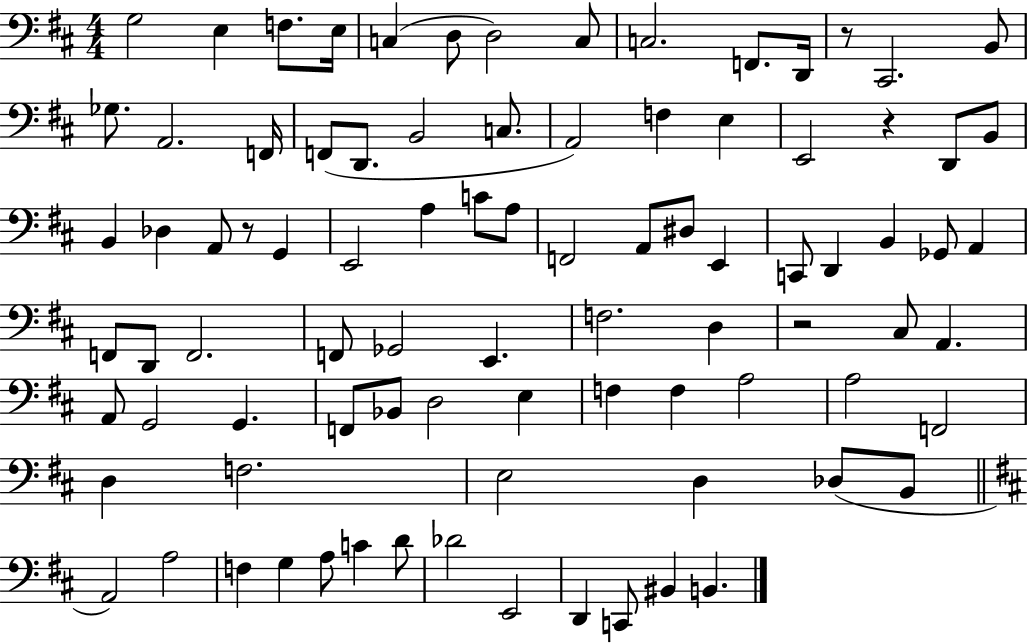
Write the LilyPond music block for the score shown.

{
  \clef bass
  \numericTimeSignature
  \time 4/4
  \key d \major
  g2 e4 f8. e16 | c4( d8 d2) c8 | c2. f,8. d,16 | r8 cis,2. b,8 | \break ges8. a,2. f,16 | f,8( d,8. b,2 c8. | a,2) f4 e4 | e,2 r4 d,8 b,8 | \break b,4 des4 a,8 r8 g,4 | e,2 a4 c'8 a8 | f,2 a,8 dis8 e,4 | c,8 d,4 b,4 ges,8 a,4 | \break f,8 d,8 f,2. | f,8 ges,2 e,4. | f2. d4 | r2 cis8 a,4. | \break a,8 g,2 g,4. | f,8 bes,8 d2 e4 | f4 f4 a2 | a2 f,2 | \break d4 f2. | e2 d4 des8( b,8 | \bar "||" \break \key d \major a,2) a2 | f4 g4 a8 c'4 d'8 | des'2 e,2 | d,4 c,8 bis,4 b,4. | \break \bar "|."
}